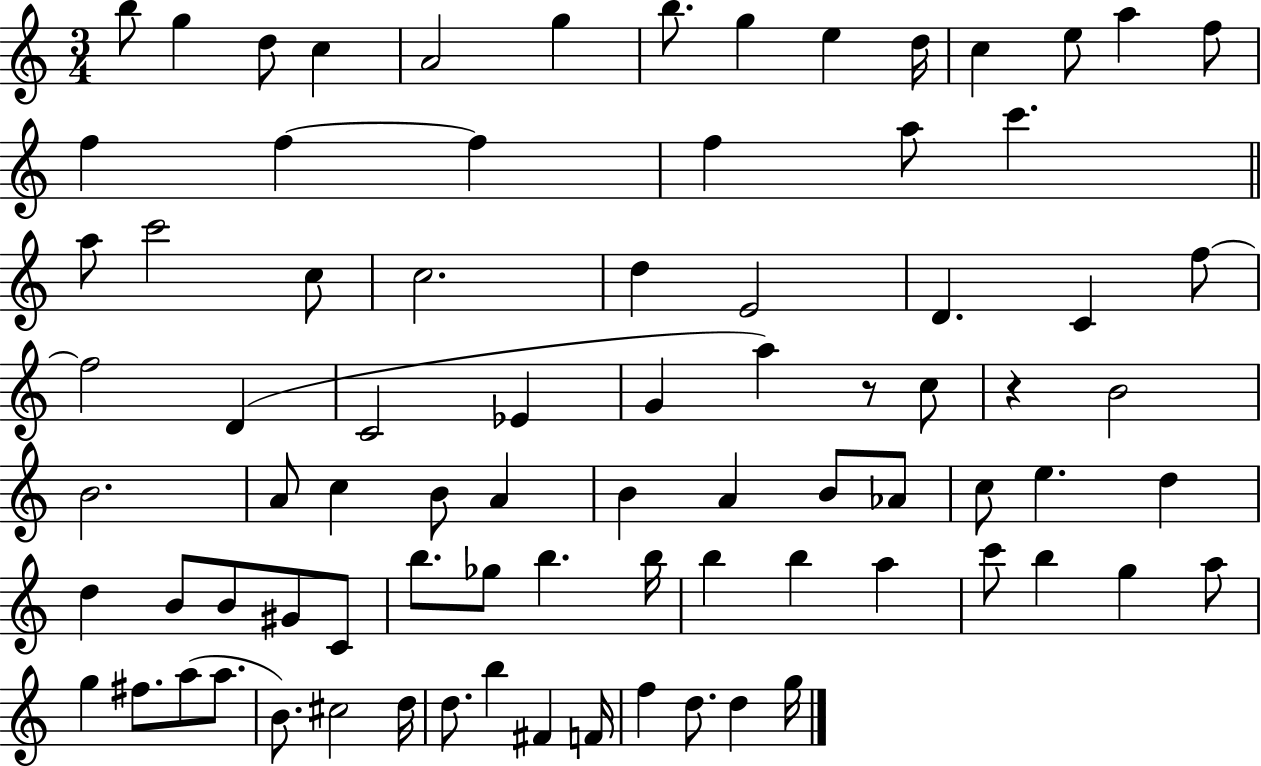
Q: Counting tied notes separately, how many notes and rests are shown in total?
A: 82